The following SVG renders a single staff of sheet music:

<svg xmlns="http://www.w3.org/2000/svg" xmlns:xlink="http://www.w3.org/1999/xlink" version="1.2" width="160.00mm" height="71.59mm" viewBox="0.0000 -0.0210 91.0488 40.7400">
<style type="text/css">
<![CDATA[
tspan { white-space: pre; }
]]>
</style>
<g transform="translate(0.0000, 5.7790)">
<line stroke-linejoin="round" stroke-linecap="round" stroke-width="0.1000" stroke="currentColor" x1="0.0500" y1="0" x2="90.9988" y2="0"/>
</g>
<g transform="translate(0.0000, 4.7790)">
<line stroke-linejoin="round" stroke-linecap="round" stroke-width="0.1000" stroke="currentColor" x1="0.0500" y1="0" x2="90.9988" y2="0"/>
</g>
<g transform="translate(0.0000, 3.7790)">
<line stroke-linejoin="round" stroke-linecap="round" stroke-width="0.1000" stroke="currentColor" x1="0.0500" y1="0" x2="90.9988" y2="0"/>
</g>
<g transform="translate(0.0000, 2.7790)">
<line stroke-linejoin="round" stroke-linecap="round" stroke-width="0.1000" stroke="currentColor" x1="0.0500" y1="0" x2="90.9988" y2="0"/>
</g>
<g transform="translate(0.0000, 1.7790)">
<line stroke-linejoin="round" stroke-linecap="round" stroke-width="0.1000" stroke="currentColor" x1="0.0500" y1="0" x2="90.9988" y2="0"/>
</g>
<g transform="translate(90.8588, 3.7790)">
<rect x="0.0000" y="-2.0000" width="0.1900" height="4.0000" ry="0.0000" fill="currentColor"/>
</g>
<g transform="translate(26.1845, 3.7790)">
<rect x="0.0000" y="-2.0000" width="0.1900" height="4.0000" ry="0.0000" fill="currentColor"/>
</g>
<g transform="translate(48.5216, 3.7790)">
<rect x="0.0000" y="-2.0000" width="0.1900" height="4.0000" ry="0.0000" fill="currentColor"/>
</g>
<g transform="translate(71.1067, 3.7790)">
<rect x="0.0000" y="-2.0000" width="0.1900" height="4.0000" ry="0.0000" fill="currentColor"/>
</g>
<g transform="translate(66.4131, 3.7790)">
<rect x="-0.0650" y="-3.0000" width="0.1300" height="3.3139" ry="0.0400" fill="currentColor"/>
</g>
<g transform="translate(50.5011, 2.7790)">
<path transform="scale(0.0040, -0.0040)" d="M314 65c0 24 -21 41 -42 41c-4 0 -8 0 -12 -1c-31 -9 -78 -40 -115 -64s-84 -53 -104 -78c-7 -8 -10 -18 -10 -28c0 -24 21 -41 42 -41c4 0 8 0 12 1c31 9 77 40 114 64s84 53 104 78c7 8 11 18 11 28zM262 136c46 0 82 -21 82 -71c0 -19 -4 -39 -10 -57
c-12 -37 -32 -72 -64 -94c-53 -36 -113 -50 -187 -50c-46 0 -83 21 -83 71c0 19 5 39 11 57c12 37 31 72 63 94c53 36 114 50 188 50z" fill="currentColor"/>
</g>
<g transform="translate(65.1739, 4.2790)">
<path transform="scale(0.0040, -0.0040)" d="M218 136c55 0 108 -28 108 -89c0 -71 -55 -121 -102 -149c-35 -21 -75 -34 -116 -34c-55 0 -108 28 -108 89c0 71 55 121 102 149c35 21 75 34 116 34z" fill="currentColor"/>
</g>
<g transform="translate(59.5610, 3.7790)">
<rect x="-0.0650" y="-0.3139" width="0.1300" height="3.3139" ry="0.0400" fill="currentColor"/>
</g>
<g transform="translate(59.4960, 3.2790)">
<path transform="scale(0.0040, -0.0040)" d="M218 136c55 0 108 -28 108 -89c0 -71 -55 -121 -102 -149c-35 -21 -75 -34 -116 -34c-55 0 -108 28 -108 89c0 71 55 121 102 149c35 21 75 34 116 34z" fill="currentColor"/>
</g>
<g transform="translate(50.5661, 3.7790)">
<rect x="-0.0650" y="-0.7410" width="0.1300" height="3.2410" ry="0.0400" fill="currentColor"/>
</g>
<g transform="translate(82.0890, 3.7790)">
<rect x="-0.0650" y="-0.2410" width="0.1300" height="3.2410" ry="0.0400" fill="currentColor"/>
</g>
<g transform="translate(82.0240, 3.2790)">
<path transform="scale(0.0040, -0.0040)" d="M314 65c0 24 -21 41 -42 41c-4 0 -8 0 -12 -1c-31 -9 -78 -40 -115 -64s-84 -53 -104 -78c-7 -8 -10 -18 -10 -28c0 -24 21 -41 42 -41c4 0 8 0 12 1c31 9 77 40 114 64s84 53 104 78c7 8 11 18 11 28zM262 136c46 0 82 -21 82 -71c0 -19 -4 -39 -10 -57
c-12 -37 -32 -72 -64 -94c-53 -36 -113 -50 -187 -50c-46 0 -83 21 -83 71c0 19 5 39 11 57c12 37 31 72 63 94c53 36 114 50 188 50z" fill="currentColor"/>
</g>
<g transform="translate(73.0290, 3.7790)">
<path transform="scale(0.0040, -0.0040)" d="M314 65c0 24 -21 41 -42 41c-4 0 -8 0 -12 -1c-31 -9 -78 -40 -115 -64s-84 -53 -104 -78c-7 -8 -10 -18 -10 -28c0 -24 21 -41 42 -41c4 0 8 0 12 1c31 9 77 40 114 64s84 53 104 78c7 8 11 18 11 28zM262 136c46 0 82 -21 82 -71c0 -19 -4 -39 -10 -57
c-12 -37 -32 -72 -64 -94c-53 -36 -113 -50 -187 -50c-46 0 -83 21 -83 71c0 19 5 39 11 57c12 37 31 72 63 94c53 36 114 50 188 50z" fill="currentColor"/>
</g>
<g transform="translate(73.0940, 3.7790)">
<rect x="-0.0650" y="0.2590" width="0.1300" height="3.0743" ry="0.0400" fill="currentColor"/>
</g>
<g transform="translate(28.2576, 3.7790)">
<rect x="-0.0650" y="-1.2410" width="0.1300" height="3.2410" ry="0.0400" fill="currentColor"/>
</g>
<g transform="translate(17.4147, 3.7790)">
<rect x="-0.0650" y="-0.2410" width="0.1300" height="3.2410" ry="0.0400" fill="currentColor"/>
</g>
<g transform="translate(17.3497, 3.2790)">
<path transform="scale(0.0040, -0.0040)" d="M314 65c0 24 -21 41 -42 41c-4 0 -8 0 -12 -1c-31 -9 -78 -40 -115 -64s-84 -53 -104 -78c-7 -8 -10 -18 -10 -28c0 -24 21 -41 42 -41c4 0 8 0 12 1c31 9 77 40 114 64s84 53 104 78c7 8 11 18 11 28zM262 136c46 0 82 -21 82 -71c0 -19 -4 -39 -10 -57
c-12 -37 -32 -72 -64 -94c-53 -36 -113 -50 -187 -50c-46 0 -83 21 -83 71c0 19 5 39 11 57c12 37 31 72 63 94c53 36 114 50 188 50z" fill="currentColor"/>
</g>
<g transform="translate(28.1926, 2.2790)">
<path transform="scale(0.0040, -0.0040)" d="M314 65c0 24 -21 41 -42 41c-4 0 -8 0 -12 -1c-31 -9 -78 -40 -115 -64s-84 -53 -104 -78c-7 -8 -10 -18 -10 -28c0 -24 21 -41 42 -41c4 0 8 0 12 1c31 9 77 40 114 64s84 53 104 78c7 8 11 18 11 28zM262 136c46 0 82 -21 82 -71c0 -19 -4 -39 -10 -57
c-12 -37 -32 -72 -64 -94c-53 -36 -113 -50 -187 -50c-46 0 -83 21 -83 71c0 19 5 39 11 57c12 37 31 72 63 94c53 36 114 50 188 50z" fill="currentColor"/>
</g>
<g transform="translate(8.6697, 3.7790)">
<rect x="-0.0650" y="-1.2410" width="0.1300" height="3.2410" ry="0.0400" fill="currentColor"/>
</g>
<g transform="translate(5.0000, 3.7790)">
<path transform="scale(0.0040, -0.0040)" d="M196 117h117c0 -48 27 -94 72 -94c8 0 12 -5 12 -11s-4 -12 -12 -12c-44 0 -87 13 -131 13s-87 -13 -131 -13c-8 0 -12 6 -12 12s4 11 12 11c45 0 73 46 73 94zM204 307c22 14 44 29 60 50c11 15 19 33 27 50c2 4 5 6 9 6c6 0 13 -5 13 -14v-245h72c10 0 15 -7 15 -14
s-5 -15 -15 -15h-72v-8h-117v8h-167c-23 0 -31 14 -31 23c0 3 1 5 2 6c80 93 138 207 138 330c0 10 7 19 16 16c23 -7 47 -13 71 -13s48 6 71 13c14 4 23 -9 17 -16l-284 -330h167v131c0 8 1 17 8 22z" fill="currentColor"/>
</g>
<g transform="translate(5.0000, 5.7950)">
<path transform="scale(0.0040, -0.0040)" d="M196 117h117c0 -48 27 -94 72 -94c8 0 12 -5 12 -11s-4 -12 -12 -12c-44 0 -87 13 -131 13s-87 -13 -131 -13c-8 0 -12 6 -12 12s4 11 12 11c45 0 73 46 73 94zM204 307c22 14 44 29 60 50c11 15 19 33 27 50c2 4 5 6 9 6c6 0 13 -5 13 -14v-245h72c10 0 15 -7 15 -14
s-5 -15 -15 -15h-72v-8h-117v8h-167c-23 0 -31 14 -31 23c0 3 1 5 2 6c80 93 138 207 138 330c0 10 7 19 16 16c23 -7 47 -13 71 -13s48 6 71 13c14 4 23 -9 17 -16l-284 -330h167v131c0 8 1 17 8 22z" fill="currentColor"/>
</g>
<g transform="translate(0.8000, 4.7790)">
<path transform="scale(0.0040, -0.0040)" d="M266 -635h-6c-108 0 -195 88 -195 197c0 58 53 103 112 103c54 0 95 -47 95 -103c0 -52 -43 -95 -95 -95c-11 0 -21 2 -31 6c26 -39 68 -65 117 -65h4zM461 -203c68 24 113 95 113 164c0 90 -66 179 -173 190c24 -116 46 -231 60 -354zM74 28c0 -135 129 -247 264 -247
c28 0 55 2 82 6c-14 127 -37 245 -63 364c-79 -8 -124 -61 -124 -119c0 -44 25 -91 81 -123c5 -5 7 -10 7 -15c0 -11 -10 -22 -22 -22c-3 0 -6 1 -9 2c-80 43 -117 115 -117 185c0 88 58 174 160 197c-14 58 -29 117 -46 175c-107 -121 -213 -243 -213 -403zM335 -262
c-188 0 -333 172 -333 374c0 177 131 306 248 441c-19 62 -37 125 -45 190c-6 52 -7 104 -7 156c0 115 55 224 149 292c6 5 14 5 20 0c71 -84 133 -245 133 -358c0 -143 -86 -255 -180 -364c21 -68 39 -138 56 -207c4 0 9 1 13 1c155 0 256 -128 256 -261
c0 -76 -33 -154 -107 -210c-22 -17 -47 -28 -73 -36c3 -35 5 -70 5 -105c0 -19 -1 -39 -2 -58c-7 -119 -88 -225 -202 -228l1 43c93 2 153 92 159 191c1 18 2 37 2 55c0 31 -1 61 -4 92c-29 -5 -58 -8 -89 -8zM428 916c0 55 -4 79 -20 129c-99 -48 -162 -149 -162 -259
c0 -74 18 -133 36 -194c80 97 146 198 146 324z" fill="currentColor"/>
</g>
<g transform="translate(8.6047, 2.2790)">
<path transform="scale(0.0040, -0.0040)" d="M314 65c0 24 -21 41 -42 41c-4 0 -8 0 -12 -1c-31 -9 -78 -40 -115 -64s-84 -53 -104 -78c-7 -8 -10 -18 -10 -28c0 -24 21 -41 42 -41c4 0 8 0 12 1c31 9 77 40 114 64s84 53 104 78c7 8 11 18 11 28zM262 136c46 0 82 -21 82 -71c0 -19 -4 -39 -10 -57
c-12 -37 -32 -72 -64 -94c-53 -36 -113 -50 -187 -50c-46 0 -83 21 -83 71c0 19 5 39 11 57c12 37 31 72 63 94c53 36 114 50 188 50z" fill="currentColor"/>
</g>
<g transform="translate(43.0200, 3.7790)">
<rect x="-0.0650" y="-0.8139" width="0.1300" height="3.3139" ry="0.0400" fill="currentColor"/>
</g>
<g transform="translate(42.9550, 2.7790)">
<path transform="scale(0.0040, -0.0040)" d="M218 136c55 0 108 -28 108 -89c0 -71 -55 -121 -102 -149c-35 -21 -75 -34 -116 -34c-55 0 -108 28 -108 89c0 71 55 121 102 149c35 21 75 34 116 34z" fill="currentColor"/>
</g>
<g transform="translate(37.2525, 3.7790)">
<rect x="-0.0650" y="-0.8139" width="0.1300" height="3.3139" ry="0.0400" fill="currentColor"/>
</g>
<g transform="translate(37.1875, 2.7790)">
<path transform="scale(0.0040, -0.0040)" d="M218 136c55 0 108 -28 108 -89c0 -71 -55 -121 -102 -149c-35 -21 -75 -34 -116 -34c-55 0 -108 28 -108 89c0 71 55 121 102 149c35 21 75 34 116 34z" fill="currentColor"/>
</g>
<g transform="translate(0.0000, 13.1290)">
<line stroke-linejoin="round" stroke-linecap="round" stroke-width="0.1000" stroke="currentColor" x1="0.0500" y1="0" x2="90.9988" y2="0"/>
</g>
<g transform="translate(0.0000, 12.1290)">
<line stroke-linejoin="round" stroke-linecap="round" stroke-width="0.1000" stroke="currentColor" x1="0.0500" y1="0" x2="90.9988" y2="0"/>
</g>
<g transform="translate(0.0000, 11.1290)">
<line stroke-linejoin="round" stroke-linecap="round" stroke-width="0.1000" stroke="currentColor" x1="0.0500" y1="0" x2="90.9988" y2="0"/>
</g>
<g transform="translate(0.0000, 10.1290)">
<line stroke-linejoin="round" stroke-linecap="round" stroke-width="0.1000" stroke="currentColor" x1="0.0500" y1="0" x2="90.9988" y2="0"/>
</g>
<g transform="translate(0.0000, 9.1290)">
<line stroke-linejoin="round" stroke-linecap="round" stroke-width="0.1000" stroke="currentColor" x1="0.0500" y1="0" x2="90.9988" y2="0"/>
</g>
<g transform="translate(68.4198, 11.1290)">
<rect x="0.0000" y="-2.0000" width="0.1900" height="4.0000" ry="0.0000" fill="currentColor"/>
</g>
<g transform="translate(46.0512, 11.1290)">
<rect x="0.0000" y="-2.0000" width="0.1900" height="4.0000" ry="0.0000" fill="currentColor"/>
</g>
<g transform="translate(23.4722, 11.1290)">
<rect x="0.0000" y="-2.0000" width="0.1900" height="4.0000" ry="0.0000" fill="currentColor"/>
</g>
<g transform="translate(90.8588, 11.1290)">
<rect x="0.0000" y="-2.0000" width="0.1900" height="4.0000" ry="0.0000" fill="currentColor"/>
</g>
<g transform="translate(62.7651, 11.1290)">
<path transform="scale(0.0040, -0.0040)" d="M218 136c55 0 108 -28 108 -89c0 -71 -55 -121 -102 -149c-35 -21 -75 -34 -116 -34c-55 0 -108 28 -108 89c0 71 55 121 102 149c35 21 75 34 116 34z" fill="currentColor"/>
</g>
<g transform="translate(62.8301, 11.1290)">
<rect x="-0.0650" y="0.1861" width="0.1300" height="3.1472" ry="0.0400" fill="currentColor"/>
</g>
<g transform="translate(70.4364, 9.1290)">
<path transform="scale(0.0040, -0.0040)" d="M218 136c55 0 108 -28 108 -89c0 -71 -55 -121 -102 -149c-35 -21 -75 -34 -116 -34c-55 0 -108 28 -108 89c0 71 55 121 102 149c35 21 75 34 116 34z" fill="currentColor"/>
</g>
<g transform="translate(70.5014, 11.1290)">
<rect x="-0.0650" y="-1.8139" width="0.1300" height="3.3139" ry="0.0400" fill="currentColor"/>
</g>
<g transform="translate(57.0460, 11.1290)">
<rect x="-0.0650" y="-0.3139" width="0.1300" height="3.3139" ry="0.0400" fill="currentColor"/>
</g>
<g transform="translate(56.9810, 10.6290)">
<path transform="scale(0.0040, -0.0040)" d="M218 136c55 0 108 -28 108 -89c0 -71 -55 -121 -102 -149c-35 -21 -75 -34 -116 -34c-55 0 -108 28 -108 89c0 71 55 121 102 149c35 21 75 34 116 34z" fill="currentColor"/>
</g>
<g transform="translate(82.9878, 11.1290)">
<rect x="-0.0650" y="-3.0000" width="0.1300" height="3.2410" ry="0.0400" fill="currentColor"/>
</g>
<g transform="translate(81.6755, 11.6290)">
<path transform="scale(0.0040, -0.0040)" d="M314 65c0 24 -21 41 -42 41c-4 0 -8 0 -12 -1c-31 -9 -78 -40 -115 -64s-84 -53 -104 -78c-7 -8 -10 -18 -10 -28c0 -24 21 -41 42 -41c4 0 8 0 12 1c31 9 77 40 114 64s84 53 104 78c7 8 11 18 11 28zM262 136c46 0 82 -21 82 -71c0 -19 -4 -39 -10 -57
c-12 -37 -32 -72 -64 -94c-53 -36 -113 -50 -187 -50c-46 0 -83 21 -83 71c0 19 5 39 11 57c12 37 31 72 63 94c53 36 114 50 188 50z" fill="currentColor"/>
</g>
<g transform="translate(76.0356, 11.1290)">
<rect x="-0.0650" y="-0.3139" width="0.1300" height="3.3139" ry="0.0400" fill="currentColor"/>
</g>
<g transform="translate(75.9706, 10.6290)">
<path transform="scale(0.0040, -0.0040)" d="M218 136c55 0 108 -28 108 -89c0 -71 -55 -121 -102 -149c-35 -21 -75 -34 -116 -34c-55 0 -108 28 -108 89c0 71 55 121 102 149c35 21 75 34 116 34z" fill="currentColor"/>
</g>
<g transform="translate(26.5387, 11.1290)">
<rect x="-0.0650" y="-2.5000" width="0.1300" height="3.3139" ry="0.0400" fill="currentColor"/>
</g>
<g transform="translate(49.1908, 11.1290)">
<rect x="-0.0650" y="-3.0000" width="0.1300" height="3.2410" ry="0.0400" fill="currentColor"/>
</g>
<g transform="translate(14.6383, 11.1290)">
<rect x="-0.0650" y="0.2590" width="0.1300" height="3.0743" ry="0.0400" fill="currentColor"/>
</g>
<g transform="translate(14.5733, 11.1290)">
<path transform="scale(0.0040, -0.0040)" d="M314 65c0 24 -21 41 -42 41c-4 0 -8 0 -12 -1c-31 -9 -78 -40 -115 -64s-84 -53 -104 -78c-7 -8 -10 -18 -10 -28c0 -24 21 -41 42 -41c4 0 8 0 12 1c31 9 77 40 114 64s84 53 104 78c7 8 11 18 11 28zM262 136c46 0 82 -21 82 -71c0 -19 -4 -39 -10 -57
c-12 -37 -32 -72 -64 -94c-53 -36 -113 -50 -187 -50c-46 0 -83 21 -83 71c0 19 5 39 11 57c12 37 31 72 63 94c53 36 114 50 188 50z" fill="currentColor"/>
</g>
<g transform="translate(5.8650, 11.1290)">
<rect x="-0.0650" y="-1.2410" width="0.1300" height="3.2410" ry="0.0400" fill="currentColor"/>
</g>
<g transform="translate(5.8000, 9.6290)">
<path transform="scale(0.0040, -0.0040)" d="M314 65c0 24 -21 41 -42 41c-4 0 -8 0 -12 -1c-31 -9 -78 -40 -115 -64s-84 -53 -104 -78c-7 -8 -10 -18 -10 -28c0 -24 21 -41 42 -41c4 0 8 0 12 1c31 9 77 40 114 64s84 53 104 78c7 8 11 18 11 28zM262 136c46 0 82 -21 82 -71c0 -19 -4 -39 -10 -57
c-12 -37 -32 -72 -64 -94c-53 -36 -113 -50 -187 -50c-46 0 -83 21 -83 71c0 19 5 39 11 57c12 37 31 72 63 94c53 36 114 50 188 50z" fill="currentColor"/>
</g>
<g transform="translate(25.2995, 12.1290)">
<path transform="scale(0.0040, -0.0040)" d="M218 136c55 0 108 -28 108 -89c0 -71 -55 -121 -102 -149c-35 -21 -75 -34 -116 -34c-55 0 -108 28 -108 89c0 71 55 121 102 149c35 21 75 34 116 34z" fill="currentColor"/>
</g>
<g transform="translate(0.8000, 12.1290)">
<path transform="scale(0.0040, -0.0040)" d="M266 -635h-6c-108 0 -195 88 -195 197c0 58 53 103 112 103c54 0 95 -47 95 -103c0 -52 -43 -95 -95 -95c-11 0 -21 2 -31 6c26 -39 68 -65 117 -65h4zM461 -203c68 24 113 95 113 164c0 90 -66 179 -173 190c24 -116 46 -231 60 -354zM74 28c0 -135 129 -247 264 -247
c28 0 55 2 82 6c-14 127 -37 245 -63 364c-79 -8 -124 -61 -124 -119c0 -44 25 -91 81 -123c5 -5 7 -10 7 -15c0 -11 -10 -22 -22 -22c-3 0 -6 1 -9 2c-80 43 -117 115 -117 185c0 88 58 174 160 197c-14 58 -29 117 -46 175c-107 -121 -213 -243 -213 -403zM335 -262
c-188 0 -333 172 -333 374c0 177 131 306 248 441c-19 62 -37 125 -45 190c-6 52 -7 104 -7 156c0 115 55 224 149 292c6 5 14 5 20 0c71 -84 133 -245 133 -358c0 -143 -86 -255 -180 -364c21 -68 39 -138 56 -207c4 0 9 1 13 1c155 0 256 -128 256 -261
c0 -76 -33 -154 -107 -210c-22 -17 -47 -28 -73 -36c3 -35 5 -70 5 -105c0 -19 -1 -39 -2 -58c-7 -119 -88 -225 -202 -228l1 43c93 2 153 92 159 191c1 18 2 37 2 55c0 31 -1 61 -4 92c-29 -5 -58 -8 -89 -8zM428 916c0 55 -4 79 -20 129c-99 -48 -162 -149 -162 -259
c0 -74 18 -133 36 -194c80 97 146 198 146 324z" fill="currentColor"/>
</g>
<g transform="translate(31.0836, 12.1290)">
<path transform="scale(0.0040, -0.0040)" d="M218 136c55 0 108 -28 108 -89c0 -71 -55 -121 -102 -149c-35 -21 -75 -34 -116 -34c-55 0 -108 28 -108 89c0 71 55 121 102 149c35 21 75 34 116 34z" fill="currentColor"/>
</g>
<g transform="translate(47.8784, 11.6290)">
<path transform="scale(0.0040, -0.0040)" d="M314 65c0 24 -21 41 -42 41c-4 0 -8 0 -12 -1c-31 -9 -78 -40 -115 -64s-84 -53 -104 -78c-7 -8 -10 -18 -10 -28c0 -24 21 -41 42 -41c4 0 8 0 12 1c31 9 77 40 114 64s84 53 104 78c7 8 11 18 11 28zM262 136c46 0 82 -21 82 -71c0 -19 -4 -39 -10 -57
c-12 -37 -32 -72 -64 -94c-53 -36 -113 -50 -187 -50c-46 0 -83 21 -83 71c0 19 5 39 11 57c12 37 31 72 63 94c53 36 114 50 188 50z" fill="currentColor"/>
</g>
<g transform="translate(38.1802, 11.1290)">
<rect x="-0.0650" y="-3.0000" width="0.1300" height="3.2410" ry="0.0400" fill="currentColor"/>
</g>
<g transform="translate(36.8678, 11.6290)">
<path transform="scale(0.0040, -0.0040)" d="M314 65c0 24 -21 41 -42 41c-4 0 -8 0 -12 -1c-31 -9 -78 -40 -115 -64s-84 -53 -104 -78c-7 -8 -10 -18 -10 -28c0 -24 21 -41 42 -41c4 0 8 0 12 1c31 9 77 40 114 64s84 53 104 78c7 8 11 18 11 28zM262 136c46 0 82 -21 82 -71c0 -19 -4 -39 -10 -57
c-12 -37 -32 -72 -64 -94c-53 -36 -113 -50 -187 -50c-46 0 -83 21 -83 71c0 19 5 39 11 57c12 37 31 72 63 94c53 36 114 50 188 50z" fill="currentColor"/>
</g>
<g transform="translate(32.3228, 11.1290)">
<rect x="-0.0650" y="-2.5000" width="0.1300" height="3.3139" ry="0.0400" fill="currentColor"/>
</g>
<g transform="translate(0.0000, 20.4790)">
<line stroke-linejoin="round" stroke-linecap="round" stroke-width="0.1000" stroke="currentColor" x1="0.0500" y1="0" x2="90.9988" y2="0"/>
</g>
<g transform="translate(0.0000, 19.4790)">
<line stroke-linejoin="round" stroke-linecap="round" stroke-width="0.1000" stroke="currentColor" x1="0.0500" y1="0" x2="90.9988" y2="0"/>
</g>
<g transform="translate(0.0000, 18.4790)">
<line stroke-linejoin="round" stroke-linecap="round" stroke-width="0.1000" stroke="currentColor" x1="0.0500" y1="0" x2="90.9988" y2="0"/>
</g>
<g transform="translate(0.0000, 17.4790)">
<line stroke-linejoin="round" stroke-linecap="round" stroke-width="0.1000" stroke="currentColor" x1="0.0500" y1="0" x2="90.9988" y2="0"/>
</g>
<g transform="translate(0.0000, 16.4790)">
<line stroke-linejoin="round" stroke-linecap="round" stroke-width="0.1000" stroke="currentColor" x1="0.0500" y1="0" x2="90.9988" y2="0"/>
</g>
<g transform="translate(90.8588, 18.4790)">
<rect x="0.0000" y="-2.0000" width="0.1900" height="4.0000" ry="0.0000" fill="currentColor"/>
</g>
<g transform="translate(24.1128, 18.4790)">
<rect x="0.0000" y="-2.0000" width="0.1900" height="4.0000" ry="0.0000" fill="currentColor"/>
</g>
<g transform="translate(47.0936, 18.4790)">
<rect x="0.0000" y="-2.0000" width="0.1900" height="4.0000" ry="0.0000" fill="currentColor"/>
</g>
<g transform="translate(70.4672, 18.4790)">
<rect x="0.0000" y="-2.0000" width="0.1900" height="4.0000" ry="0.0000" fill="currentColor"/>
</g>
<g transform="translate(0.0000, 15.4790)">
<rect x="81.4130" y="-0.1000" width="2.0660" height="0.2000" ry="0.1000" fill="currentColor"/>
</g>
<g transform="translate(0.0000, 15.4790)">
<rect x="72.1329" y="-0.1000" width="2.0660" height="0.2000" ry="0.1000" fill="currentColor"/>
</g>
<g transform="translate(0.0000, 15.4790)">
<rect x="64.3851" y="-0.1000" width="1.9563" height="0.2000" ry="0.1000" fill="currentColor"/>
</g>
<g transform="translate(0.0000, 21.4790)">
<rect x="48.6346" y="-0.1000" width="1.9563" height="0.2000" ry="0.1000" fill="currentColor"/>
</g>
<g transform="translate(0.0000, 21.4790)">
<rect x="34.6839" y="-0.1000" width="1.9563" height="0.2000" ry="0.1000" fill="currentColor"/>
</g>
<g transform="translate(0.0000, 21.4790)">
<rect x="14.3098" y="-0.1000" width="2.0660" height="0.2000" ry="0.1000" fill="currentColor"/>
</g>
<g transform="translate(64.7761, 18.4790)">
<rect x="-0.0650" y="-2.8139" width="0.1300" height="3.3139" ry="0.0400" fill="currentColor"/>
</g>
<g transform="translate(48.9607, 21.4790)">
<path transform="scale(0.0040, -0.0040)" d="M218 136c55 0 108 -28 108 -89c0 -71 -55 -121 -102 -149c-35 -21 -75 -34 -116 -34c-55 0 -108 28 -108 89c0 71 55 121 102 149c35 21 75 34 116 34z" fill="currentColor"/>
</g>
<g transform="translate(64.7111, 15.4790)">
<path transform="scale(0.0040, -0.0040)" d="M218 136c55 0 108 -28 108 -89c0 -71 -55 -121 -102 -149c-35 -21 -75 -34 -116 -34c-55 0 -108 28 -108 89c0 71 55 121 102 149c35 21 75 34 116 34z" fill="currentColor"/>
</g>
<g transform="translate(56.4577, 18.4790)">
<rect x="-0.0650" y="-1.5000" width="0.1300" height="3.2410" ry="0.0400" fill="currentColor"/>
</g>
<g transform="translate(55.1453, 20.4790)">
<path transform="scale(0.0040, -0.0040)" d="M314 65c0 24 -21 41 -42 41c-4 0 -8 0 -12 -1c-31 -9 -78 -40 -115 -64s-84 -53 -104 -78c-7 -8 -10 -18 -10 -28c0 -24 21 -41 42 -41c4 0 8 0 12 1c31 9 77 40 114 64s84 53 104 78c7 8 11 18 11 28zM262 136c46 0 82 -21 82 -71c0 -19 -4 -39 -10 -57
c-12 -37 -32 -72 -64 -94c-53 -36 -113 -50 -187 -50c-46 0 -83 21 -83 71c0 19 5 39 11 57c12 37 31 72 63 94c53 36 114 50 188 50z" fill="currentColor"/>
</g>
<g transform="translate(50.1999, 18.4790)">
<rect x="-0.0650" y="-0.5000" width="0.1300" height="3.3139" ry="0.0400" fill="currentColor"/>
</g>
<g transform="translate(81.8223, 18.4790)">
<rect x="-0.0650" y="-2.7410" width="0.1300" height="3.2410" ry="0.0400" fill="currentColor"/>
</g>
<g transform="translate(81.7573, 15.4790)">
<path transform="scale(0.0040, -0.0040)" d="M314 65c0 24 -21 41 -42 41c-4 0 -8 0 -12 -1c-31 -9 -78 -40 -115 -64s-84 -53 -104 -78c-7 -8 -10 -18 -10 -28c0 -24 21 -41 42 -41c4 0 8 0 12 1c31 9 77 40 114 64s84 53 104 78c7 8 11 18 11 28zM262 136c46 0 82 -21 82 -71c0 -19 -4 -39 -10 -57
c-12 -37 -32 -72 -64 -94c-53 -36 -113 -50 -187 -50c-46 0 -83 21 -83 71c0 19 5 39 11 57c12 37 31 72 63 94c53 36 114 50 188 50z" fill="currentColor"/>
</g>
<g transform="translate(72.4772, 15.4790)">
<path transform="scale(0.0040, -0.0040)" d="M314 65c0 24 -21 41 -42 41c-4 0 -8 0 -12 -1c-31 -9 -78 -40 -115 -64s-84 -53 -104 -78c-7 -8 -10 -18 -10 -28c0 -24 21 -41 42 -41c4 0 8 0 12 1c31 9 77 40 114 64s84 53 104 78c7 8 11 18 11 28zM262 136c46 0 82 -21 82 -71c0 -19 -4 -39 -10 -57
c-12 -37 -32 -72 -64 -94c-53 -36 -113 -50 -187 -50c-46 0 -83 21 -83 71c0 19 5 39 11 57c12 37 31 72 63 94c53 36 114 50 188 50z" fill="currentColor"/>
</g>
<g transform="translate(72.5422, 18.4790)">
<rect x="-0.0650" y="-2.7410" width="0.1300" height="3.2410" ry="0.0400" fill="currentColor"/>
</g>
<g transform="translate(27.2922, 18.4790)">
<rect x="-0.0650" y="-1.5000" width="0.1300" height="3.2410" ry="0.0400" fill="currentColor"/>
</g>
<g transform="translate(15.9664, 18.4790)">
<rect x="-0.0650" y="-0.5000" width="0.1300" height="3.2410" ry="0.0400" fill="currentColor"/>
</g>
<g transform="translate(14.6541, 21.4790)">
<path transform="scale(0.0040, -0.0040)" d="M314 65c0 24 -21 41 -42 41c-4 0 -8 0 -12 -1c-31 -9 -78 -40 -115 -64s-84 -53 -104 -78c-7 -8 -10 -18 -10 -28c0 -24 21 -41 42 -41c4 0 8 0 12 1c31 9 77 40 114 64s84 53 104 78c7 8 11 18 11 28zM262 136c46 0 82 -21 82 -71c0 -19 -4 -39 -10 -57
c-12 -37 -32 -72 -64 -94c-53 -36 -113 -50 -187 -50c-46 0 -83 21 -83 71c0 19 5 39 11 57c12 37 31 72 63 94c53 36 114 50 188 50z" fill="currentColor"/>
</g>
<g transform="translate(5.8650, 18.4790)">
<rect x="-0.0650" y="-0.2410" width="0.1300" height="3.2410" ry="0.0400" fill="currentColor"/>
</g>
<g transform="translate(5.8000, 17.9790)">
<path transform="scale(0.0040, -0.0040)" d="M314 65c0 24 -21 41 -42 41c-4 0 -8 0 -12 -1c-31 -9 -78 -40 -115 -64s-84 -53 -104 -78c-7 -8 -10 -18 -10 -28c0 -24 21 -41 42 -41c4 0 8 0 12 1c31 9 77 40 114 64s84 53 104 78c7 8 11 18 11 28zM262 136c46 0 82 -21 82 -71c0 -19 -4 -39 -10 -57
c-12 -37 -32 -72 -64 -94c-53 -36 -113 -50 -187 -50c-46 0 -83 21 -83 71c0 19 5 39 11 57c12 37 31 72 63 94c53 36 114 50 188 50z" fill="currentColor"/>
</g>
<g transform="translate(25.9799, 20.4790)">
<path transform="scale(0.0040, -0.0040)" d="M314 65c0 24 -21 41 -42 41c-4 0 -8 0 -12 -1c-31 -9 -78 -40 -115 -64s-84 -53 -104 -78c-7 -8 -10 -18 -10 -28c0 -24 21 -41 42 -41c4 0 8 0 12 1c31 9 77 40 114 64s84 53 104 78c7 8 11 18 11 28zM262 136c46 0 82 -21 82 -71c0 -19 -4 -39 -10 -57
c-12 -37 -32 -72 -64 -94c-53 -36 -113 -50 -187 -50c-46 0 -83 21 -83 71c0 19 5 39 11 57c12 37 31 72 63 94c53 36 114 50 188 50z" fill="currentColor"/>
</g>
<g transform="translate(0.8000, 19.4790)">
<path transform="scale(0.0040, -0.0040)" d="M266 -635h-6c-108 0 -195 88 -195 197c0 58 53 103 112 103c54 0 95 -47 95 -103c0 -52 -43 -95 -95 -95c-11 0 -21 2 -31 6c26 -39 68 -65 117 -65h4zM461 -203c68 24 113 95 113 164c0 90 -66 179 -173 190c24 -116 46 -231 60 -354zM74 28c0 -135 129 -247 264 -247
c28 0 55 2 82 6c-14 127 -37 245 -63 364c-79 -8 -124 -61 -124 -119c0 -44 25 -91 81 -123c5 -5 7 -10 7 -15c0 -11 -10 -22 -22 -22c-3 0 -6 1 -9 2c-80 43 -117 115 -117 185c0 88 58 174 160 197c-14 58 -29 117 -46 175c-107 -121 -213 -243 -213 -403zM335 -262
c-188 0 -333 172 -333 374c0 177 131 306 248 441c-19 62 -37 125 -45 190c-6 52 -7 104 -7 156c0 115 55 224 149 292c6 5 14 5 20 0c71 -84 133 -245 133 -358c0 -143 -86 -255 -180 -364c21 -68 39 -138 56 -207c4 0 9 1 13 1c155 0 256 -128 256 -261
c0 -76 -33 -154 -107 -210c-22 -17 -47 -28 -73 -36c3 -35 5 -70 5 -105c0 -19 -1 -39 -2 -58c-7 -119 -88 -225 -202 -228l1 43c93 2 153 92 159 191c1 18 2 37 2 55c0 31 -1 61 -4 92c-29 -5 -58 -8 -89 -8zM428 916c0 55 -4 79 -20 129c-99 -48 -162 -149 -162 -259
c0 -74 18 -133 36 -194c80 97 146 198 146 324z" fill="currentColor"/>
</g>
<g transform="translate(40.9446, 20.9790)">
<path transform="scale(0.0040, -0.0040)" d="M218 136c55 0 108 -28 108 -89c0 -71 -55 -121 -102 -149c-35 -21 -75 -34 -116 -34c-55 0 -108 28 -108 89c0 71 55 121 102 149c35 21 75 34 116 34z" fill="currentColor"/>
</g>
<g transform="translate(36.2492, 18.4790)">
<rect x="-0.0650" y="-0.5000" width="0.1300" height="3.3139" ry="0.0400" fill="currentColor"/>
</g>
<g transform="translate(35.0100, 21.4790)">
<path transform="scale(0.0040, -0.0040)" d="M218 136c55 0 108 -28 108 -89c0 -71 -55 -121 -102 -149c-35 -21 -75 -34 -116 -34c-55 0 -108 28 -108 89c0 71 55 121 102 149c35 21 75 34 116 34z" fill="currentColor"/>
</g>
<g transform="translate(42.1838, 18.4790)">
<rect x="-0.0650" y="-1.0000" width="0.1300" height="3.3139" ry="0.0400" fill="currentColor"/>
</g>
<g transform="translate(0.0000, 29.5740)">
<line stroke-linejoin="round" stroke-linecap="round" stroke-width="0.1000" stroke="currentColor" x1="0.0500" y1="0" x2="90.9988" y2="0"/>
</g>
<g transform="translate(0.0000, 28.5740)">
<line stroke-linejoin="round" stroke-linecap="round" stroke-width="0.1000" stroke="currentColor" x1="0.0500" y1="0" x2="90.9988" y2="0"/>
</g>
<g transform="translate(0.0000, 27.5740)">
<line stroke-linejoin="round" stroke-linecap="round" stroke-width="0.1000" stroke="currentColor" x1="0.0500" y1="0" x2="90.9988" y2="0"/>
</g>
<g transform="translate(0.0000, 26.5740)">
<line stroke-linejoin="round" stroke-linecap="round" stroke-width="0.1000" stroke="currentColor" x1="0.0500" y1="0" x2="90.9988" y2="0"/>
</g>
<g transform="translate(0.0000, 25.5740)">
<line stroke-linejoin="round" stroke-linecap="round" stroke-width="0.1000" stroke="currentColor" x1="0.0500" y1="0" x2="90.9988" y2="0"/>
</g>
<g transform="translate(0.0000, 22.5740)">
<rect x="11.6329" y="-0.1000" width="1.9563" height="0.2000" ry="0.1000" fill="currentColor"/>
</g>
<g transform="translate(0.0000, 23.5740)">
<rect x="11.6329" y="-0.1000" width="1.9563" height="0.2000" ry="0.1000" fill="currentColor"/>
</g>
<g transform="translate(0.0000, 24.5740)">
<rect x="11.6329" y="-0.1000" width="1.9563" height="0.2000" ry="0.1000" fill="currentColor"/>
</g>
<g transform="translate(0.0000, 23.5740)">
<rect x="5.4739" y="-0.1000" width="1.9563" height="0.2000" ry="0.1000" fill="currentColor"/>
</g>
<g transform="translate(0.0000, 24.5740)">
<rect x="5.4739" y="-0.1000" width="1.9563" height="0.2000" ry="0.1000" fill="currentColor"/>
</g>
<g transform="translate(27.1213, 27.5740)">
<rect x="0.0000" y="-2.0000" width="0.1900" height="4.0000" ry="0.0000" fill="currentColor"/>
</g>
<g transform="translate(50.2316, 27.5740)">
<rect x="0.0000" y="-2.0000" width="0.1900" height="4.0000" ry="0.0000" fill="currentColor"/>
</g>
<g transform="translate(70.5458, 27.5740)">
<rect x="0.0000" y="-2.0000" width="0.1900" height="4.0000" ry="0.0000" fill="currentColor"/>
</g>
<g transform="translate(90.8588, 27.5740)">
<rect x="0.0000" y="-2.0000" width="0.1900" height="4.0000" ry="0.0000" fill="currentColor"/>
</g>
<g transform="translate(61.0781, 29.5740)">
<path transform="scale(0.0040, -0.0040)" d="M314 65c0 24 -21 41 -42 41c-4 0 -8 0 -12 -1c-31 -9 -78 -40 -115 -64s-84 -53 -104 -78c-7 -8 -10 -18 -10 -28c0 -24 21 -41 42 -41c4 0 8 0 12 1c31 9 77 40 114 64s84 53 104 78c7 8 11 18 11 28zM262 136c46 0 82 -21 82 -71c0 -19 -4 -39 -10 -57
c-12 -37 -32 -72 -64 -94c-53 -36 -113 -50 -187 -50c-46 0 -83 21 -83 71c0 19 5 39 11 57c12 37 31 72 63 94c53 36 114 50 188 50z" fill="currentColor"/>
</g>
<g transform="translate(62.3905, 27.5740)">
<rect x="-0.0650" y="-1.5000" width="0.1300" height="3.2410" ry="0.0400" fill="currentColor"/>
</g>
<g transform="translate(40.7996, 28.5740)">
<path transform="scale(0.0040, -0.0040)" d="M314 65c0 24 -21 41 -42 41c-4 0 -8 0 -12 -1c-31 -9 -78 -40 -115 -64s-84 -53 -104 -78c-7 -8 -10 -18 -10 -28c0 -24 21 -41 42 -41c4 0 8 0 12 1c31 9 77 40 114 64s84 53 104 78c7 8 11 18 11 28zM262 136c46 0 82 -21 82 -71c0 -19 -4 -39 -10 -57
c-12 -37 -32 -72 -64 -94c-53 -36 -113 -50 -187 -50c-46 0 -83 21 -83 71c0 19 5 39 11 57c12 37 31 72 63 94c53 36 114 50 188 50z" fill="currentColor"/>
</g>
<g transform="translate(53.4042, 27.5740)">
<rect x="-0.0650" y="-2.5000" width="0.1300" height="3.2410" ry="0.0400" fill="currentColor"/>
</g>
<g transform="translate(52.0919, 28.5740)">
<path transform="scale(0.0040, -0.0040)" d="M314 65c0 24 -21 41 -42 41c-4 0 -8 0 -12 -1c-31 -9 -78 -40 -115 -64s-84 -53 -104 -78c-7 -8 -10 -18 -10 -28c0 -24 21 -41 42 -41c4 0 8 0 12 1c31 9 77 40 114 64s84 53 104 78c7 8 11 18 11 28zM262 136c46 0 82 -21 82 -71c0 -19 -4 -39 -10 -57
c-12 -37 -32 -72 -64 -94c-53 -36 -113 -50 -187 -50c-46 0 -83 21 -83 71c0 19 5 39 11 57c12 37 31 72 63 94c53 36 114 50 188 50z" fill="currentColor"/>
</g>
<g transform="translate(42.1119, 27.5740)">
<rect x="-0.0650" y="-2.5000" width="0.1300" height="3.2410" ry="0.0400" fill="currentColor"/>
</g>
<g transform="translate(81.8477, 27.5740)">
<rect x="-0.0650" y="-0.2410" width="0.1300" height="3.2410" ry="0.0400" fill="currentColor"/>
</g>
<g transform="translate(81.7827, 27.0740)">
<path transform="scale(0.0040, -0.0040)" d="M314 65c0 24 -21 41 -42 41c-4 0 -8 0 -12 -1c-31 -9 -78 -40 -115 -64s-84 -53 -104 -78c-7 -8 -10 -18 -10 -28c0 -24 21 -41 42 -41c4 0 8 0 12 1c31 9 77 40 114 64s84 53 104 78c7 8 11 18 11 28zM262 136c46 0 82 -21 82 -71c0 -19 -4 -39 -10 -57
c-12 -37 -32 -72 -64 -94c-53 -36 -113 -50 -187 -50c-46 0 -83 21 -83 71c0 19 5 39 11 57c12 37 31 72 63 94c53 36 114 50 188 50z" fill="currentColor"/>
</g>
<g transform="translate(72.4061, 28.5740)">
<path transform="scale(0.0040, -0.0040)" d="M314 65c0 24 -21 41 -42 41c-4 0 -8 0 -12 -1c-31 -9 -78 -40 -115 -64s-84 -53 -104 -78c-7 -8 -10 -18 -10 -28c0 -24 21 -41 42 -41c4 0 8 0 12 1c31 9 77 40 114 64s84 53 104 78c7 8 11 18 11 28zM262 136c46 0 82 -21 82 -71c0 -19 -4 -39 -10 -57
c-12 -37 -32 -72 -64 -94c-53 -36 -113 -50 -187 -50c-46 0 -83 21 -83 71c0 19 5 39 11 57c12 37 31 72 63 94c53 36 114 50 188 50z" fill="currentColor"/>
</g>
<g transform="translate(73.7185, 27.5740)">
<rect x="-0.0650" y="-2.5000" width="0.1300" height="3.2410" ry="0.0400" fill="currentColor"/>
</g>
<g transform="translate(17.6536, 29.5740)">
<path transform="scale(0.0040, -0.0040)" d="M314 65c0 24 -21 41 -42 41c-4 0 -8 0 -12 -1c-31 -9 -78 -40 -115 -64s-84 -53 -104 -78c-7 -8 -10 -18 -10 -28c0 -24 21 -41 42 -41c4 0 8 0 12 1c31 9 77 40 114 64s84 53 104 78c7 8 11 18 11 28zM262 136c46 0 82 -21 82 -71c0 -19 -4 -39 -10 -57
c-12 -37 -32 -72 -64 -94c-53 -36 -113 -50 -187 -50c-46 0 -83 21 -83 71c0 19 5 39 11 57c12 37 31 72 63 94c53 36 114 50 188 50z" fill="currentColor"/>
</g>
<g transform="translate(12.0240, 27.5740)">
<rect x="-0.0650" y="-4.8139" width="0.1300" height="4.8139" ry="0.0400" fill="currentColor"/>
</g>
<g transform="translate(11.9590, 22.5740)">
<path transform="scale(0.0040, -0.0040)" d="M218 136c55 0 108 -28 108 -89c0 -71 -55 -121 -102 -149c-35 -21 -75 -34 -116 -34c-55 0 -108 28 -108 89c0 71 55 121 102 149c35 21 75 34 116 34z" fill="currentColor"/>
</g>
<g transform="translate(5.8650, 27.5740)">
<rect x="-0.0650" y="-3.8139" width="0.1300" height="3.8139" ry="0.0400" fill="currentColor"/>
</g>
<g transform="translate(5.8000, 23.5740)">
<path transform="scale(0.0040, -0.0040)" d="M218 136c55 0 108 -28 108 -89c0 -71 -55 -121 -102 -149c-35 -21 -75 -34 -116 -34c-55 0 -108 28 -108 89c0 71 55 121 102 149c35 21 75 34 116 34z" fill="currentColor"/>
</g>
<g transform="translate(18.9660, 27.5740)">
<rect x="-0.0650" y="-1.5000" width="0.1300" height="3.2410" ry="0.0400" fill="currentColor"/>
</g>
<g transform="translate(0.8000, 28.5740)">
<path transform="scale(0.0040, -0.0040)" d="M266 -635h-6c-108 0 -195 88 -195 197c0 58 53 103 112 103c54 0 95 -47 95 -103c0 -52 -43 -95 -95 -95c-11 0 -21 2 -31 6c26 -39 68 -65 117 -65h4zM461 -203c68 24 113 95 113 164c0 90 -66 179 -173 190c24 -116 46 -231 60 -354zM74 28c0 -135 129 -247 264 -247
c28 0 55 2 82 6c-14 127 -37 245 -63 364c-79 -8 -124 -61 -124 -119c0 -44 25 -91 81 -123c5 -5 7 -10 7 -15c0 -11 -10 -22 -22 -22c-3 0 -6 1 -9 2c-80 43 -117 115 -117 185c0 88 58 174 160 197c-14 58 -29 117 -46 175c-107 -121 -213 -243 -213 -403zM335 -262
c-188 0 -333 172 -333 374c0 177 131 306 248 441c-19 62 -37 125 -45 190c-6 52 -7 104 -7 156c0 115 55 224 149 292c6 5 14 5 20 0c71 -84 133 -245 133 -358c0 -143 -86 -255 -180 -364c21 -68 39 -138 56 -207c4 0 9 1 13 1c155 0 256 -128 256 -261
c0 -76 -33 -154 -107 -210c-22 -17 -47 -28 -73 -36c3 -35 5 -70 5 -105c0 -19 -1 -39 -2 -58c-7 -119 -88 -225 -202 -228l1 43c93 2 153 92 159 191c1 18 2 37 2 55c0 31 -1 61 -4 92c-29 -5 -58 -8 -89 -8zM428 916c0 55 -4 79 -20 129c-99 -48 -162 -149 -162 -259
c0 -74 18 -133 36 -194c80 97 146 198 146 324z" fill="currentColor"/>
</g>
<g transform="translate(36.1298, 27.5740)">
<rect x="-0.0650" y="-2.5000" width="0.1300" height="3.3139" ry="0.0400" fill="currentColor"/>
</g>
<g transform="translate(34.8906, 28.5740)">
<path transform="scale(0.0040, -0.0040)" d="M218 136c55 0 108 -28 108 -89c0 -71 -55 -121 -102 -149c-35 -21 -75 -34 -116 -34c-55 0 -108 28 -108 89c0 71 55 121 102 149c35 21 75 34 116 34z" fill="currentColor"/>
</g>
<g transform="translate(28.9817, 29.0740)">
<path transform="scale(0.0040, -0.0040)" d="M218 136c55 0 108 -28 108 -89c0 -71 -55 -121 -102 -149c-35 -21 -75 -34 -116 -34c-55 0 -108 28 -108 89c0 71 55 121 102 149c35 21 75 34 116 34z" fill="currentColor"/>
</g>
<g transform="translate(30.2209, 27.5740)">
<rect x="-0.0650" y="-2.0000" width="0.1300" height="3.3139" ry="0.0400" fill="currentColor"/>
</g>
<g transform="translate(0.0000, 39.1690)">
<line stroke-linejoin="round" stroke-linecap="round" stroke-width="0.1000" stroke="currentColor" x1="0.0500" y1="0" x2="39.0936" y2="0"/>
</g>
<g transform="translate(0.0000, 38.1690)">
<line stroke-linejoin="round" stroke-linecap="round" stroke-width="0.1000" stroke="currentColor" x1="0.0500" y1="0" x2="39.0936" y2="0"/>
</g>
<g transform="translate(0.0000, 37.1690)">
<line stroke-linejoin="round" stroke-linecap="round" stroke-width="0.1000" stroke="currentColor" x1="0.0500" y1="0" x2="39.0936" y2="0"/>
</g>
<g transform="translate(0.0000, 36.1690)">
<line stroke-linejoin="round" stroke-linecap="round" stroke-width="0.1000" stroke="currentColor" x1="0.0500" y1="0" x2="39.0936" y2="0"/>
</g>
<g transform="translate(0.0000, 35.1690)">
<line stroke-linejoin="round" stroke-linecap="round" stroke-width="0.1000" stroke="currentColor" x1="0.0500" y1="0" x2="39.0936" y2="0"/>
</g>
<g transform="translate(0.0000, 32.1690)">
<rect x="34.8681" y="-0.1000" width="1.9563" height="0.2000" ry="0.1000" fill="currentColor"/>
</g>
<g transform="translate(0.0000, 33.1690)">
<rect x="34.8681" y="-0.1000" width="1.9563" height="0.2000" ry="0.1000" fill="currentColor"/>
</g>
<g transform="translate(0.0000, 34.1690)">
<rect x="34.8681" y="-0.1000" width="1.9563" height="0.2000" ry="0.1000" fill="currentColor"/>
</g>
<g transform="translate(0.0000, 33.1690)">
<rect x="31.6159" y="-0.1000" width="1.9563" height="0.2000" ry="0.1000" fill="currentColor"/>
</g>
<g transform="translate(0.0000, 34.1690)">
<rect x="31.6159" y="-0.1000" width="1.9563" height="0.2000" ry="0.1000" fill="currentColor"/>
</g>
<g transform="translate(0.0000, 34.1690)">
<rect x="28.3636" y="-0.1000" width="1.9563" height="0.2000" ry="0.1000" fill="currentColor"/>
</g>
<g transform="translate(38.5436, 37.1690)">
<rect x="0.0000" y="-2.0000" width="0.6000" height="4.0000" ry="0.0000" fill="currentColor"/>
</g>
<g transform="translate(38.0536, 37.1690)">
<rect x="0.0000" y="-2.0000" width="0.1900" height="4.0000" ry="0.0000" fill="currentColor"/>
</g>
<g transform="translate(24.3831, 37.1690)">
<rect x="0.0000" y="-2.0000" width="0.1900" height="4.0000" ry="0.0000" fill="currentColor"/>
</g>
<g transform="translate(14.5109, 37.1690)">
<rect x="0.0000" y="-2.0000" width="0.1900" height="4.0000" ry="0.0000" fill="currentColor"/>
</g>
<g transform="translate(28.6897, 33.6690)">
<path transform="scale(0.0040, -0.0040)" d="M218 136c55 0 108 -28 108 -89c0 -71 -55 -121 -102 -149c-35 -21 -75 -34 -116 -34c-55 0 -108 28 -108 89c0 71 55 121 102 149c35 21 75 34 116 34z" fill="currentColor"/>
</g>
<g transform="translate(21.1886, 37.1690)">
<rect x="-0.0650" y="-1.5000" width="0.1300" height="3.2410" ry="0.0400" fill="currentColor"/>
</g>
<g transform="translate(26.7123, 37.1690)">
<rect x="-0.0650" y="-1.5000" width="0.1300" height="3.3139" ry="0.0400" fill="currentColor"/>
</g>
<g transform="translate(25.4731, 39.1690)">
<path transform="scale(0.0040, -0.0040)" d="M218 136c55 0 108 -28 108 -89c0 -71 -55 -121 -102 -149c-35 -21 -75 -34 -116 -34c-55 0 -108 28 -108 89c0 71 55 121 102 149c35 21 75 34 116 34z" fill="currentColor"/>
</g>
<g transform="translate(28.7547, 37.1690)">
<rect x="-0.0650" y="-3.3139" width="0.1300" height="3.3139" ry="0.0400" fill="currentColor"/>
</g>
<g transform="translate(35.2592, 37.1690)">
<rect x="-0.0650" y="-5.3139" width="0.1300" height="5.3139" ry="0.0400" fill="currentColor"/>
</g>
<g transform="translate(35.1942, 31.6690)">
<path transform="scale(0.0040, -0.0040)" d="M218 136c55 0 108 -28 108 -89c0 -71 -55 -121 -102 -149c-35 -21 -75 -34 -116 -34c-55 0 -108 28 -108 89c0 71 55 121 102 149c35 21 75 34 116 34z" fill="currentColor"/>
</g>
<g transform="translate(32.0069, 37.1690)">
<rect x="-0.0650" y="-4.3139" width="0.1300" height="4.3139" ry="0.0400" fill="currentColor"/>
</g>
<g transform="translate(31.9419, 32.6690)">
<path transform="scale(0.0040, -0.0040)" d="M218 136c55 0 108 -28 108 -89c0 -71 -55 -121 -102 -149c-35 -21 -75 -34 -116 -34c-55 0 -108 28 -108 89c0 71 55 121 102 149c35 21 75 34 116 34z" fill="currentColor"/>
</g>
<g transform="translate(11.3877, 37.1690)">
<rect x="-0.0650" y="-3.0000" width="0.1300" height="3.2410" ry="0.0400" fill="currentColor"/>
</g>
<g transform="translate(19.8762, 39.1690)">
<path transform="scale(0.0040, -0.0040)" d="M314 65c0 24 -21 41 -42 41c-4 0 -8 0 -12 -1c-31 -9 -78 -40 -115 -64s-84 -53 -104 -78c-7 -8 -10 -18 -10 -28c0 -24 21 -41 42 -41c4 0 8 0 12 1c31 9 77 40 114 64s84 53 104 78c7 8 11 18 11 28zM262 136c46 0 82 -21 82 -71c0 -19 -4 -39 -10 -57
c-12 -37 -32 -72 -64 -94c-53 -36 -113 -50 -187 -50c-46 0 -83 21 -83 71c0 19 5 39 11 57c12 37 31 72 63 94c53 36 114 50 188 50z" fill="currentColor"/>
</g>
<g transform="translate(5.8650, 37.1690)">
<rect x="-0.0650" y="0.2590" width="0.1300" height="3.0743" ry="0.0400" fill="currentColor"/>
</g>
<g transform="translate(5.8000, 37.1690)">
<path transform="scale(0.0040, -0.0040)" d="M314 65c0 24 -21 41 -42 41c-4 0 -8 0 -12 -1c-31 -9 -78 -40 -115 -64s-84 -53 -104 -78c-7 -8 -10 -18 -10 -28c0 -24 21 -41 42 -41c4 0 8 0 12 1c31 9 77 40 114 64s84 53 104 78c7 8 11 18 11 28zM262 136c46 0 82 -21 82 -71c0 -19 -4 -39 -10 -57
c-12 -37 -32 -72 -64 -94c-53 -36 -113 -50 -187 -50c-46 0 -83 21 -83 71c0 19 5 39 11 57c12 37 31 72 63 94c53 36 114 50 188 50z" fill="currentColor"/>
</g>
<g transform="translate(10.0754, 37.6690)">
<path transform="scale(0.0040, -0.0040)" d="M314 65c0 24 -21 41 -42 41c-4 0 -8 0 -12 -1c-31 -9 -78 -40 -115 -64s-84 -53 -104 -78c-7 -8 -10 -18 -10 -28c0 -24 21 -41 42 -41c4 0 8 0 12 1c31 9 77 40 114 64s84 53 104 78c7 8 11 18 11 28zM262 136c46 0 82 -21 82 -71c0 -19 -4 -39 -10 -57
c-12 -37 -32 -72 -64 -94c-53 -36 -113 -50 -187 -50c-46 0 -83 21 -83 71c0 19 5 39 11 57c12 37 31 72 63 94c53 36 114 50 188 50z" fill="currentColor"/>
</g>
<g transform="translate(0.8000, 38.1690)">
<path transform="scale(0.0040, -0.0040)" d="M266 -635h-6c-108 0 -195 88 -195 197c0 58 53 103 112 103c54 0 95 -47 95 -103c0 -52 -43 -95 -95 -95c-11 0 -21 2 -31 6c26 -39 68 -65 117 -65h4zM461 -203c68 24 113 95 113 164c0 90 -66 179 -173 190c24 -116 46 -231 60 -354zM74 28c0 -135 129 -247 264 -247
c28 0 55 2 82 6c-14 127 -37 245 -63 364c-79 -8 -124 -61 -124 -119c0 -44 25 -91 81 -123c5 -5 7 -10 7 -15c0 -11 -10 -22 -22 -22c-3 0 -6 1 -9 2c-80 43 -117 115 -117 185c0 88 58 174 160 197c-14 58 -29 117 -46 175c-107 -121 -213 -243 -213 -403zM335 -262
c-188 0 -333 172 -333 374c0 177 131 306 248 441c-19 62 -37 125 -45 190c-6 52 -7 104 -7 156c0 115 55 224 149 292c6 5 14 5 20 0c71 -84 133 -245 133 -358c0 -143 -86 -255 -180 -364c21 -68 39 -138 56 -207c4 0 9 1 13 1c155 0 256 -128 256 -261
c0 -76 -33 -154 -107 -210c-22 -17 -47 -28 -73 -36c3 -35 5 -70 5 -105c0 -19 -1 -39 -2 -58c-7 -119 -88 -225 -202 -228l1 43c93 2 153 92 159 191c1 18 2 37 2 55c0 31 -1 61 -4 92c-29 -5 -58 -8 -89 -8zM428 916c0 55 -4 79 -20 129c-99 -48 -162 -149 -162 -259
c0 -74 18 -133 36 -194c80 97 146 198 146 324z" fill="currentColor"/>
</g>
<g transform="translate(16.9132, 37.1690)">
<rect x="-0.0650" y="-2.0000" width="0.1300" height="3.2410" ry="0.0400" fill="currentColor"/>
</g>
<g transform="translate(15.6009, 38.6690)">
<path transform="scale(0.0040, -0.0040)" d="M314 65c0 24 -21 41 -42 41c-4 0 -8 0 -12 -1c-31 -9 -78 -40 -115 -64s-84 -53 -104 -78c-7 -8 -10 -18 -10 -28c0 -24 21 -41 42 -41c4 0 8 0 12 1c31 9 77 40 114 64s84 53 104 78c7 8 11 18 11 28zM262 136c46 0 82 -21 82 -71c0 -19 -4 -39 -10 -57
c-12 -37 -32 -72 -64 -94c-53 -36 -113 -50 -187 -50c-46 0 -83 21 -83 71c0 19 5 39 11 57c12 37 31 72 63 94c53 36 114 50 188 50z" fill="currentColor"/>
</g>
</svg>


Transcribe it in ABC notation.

X:1
T:
M:4/4
L:1/8
K:C
e4 c4 | e4 d2 d2 | d4 c2 A2 | B4 c4 |
e4 B4 | G2 G2 A4 | A4 c2 B2 | f2 c2 A4 |
c4 C4 | E4 C2 D2 | C2 E4 a2 | a4 a4 |
c'2 e'2 E4 | F2 G2 G4 | G4 E4 | G4 c4 |
B4 A4 | F4 E4 | E2 b2 d'2 f'2 |]